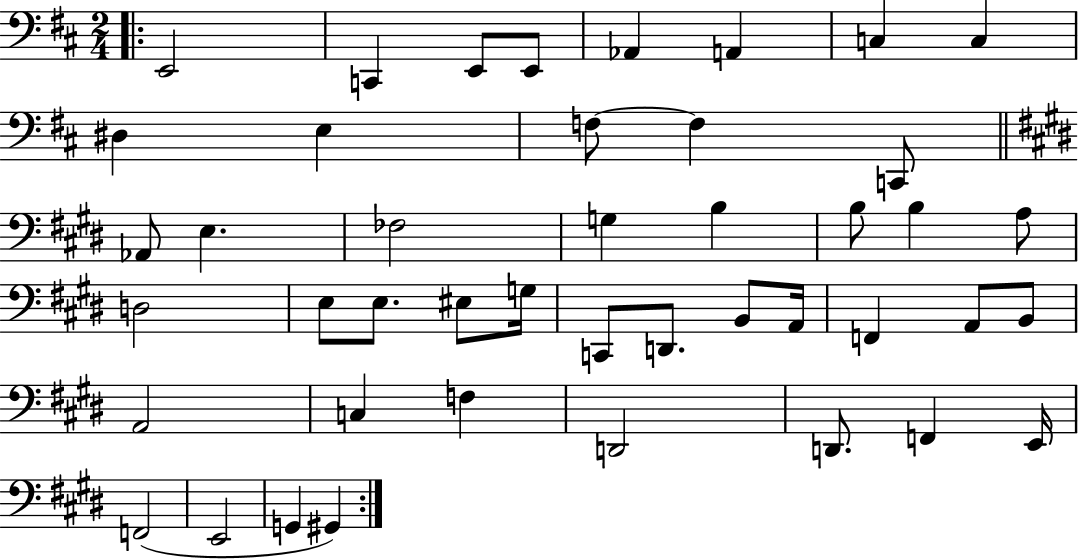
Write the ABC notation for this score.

X:1
T:
M:2/4
L:1/8
K:D clef=bass
|: E,,4 | =C,,2 E,, E,, | _A,,2 =A,,2 | =C,2 =C,2 |
^D,2 E,2 | =F,- =F,2 =C,, ||
K:E clef=bass
_A,, E,3 | _F,4 | =G,2 B,2 | B, B,2 A, |
=D,4 | E, E,3/2 ^E, =G,/2 | =C,, =D,,3/2 B,, A,,/2 | =F,,2 A,, B,, |
A,,4 | =C,2 =F,2 | =D,,4 | =D,,3/2 =F,,2 E,,/2 |
(=F,,4 | E,,4 | =G,,2 ^G,,2) :|